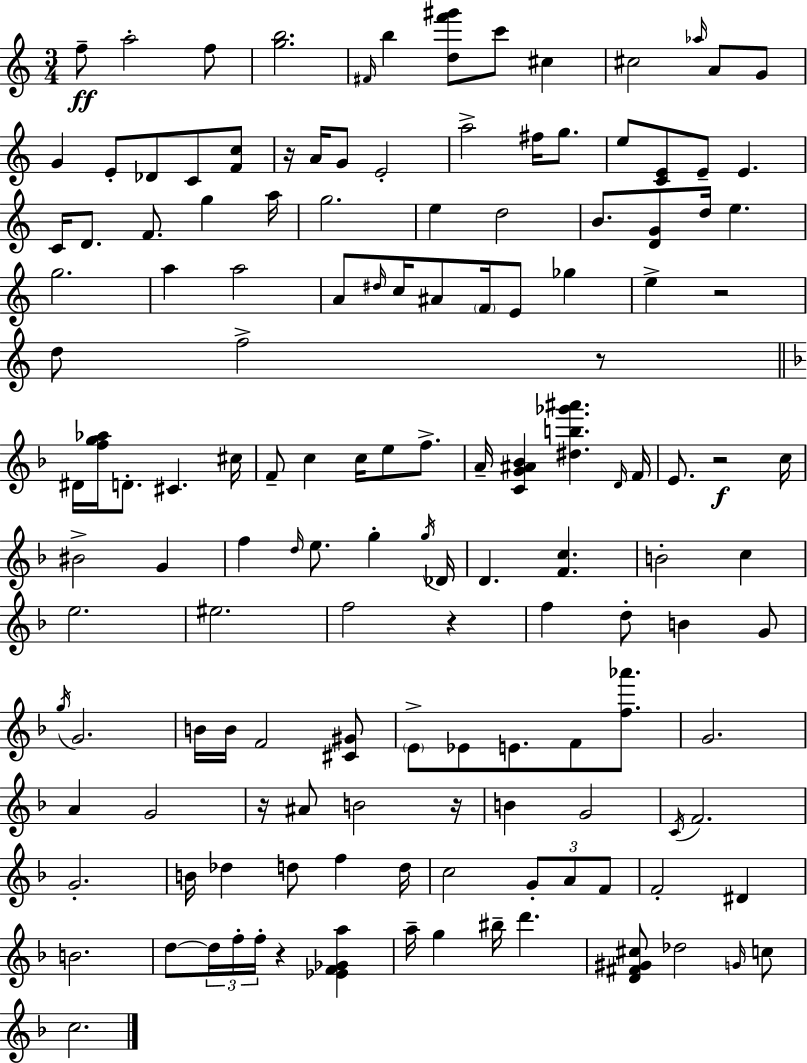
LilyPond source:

{
  \clef treble
  \numericTimeSignature
  \time 3/4
  \key c \major
  f''8--\ff a''2-. f''8 | <g'' b''>2. | \grace { fis'16 } b''4 <d'' f''' gis'''>8 c'''8 cis''4 | cis''2 \grace { aes''16 } a'8 g'8 | \break g'4 e'8-. des'8 c'8 <f' c''>8 | r16 a'16 g'8 e'2-. | a''2-> fis''16 g''8. | e''8 <c' e'>8 e'8-- e'4. | \break c'16 d'8. f'8. g''4 a''16 | g''2. | e''4 d''2 | b'8. <d' g'>8 d''16 e''4. | \break g''2. | a''4 a''2 | a'8 \grace { dis''16 } c''16 ais'8 \parenthesize f'16 e'8 ges''4 | e''4-> r2 | \break d''8 f''2-> r8 | \bar "||" \break \key f \major dis'16 <f'' g'' aes''>16 d'8.-. cis'4. cis''16 | f'8-- c''4 c''16 e''8 f''8.-> | a'16-- <c' g' ais' bes'>4 <dis'' b'' ges''' ais'''>4. \grace { d'16 } f'16 | e'8. r2\f c''16 | \break bis'2-> g'4 | f''4 \grace { d''16 } e''8. g''4-. \acciaccatura { g''16 } des'16 | d'4. <f' c''>4. | b'2-. c''4 | \break e''2. | eis''2. | f''2 r4 | f''4 d''8-. b'4 g'8 | \break \acciaccatura { g''16 } g'2. | b'16 b'16 f'2 <cis' gis'>8 | \parenthesize e'8-> ees'8 e'8. f'8 <f'' aes'''>8. | g'2. | \break a'4 g'2 | r16 ais'8 b'2 r16 | b'4 g'2 | \acciaccatura { c'16 } f'2. | \break g'2.-. | b'16 des''4 d''8 f''4 d''16 | c''2 \tuplet 3/2 { g'8-. a'8 f'8 } | f'2-. dis'4 | \break b'2. | d''8~ \tuplet 3/2 { d''16 f''16-. f''16-. } r4 <ees' f' ges' a''>4 | a''16-- g''4 bis''16-- d'''4. | <d' fis' gis' cis''>8 des''2 \grace { g'16 } c''8 | \break c''2. | \bar "|."
}